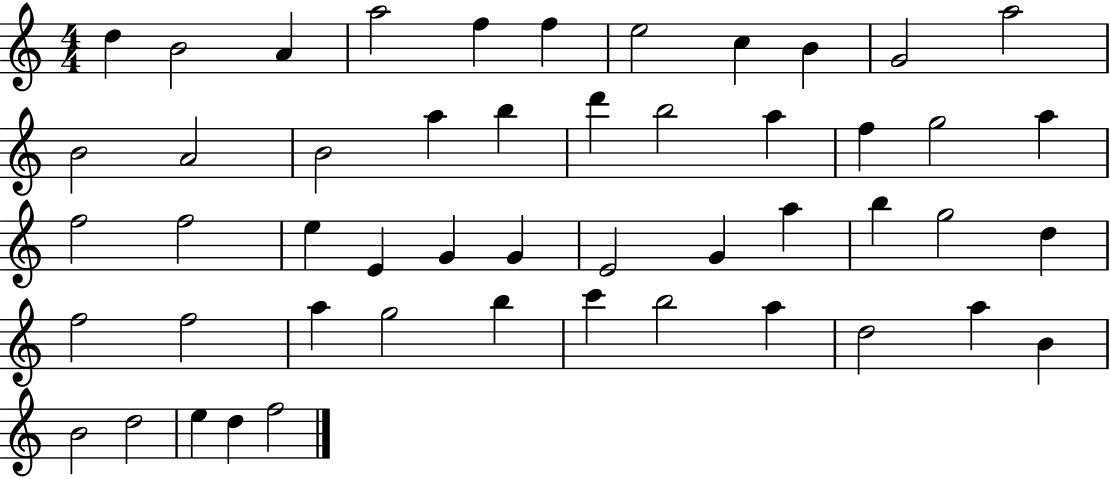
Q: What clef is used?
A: treble